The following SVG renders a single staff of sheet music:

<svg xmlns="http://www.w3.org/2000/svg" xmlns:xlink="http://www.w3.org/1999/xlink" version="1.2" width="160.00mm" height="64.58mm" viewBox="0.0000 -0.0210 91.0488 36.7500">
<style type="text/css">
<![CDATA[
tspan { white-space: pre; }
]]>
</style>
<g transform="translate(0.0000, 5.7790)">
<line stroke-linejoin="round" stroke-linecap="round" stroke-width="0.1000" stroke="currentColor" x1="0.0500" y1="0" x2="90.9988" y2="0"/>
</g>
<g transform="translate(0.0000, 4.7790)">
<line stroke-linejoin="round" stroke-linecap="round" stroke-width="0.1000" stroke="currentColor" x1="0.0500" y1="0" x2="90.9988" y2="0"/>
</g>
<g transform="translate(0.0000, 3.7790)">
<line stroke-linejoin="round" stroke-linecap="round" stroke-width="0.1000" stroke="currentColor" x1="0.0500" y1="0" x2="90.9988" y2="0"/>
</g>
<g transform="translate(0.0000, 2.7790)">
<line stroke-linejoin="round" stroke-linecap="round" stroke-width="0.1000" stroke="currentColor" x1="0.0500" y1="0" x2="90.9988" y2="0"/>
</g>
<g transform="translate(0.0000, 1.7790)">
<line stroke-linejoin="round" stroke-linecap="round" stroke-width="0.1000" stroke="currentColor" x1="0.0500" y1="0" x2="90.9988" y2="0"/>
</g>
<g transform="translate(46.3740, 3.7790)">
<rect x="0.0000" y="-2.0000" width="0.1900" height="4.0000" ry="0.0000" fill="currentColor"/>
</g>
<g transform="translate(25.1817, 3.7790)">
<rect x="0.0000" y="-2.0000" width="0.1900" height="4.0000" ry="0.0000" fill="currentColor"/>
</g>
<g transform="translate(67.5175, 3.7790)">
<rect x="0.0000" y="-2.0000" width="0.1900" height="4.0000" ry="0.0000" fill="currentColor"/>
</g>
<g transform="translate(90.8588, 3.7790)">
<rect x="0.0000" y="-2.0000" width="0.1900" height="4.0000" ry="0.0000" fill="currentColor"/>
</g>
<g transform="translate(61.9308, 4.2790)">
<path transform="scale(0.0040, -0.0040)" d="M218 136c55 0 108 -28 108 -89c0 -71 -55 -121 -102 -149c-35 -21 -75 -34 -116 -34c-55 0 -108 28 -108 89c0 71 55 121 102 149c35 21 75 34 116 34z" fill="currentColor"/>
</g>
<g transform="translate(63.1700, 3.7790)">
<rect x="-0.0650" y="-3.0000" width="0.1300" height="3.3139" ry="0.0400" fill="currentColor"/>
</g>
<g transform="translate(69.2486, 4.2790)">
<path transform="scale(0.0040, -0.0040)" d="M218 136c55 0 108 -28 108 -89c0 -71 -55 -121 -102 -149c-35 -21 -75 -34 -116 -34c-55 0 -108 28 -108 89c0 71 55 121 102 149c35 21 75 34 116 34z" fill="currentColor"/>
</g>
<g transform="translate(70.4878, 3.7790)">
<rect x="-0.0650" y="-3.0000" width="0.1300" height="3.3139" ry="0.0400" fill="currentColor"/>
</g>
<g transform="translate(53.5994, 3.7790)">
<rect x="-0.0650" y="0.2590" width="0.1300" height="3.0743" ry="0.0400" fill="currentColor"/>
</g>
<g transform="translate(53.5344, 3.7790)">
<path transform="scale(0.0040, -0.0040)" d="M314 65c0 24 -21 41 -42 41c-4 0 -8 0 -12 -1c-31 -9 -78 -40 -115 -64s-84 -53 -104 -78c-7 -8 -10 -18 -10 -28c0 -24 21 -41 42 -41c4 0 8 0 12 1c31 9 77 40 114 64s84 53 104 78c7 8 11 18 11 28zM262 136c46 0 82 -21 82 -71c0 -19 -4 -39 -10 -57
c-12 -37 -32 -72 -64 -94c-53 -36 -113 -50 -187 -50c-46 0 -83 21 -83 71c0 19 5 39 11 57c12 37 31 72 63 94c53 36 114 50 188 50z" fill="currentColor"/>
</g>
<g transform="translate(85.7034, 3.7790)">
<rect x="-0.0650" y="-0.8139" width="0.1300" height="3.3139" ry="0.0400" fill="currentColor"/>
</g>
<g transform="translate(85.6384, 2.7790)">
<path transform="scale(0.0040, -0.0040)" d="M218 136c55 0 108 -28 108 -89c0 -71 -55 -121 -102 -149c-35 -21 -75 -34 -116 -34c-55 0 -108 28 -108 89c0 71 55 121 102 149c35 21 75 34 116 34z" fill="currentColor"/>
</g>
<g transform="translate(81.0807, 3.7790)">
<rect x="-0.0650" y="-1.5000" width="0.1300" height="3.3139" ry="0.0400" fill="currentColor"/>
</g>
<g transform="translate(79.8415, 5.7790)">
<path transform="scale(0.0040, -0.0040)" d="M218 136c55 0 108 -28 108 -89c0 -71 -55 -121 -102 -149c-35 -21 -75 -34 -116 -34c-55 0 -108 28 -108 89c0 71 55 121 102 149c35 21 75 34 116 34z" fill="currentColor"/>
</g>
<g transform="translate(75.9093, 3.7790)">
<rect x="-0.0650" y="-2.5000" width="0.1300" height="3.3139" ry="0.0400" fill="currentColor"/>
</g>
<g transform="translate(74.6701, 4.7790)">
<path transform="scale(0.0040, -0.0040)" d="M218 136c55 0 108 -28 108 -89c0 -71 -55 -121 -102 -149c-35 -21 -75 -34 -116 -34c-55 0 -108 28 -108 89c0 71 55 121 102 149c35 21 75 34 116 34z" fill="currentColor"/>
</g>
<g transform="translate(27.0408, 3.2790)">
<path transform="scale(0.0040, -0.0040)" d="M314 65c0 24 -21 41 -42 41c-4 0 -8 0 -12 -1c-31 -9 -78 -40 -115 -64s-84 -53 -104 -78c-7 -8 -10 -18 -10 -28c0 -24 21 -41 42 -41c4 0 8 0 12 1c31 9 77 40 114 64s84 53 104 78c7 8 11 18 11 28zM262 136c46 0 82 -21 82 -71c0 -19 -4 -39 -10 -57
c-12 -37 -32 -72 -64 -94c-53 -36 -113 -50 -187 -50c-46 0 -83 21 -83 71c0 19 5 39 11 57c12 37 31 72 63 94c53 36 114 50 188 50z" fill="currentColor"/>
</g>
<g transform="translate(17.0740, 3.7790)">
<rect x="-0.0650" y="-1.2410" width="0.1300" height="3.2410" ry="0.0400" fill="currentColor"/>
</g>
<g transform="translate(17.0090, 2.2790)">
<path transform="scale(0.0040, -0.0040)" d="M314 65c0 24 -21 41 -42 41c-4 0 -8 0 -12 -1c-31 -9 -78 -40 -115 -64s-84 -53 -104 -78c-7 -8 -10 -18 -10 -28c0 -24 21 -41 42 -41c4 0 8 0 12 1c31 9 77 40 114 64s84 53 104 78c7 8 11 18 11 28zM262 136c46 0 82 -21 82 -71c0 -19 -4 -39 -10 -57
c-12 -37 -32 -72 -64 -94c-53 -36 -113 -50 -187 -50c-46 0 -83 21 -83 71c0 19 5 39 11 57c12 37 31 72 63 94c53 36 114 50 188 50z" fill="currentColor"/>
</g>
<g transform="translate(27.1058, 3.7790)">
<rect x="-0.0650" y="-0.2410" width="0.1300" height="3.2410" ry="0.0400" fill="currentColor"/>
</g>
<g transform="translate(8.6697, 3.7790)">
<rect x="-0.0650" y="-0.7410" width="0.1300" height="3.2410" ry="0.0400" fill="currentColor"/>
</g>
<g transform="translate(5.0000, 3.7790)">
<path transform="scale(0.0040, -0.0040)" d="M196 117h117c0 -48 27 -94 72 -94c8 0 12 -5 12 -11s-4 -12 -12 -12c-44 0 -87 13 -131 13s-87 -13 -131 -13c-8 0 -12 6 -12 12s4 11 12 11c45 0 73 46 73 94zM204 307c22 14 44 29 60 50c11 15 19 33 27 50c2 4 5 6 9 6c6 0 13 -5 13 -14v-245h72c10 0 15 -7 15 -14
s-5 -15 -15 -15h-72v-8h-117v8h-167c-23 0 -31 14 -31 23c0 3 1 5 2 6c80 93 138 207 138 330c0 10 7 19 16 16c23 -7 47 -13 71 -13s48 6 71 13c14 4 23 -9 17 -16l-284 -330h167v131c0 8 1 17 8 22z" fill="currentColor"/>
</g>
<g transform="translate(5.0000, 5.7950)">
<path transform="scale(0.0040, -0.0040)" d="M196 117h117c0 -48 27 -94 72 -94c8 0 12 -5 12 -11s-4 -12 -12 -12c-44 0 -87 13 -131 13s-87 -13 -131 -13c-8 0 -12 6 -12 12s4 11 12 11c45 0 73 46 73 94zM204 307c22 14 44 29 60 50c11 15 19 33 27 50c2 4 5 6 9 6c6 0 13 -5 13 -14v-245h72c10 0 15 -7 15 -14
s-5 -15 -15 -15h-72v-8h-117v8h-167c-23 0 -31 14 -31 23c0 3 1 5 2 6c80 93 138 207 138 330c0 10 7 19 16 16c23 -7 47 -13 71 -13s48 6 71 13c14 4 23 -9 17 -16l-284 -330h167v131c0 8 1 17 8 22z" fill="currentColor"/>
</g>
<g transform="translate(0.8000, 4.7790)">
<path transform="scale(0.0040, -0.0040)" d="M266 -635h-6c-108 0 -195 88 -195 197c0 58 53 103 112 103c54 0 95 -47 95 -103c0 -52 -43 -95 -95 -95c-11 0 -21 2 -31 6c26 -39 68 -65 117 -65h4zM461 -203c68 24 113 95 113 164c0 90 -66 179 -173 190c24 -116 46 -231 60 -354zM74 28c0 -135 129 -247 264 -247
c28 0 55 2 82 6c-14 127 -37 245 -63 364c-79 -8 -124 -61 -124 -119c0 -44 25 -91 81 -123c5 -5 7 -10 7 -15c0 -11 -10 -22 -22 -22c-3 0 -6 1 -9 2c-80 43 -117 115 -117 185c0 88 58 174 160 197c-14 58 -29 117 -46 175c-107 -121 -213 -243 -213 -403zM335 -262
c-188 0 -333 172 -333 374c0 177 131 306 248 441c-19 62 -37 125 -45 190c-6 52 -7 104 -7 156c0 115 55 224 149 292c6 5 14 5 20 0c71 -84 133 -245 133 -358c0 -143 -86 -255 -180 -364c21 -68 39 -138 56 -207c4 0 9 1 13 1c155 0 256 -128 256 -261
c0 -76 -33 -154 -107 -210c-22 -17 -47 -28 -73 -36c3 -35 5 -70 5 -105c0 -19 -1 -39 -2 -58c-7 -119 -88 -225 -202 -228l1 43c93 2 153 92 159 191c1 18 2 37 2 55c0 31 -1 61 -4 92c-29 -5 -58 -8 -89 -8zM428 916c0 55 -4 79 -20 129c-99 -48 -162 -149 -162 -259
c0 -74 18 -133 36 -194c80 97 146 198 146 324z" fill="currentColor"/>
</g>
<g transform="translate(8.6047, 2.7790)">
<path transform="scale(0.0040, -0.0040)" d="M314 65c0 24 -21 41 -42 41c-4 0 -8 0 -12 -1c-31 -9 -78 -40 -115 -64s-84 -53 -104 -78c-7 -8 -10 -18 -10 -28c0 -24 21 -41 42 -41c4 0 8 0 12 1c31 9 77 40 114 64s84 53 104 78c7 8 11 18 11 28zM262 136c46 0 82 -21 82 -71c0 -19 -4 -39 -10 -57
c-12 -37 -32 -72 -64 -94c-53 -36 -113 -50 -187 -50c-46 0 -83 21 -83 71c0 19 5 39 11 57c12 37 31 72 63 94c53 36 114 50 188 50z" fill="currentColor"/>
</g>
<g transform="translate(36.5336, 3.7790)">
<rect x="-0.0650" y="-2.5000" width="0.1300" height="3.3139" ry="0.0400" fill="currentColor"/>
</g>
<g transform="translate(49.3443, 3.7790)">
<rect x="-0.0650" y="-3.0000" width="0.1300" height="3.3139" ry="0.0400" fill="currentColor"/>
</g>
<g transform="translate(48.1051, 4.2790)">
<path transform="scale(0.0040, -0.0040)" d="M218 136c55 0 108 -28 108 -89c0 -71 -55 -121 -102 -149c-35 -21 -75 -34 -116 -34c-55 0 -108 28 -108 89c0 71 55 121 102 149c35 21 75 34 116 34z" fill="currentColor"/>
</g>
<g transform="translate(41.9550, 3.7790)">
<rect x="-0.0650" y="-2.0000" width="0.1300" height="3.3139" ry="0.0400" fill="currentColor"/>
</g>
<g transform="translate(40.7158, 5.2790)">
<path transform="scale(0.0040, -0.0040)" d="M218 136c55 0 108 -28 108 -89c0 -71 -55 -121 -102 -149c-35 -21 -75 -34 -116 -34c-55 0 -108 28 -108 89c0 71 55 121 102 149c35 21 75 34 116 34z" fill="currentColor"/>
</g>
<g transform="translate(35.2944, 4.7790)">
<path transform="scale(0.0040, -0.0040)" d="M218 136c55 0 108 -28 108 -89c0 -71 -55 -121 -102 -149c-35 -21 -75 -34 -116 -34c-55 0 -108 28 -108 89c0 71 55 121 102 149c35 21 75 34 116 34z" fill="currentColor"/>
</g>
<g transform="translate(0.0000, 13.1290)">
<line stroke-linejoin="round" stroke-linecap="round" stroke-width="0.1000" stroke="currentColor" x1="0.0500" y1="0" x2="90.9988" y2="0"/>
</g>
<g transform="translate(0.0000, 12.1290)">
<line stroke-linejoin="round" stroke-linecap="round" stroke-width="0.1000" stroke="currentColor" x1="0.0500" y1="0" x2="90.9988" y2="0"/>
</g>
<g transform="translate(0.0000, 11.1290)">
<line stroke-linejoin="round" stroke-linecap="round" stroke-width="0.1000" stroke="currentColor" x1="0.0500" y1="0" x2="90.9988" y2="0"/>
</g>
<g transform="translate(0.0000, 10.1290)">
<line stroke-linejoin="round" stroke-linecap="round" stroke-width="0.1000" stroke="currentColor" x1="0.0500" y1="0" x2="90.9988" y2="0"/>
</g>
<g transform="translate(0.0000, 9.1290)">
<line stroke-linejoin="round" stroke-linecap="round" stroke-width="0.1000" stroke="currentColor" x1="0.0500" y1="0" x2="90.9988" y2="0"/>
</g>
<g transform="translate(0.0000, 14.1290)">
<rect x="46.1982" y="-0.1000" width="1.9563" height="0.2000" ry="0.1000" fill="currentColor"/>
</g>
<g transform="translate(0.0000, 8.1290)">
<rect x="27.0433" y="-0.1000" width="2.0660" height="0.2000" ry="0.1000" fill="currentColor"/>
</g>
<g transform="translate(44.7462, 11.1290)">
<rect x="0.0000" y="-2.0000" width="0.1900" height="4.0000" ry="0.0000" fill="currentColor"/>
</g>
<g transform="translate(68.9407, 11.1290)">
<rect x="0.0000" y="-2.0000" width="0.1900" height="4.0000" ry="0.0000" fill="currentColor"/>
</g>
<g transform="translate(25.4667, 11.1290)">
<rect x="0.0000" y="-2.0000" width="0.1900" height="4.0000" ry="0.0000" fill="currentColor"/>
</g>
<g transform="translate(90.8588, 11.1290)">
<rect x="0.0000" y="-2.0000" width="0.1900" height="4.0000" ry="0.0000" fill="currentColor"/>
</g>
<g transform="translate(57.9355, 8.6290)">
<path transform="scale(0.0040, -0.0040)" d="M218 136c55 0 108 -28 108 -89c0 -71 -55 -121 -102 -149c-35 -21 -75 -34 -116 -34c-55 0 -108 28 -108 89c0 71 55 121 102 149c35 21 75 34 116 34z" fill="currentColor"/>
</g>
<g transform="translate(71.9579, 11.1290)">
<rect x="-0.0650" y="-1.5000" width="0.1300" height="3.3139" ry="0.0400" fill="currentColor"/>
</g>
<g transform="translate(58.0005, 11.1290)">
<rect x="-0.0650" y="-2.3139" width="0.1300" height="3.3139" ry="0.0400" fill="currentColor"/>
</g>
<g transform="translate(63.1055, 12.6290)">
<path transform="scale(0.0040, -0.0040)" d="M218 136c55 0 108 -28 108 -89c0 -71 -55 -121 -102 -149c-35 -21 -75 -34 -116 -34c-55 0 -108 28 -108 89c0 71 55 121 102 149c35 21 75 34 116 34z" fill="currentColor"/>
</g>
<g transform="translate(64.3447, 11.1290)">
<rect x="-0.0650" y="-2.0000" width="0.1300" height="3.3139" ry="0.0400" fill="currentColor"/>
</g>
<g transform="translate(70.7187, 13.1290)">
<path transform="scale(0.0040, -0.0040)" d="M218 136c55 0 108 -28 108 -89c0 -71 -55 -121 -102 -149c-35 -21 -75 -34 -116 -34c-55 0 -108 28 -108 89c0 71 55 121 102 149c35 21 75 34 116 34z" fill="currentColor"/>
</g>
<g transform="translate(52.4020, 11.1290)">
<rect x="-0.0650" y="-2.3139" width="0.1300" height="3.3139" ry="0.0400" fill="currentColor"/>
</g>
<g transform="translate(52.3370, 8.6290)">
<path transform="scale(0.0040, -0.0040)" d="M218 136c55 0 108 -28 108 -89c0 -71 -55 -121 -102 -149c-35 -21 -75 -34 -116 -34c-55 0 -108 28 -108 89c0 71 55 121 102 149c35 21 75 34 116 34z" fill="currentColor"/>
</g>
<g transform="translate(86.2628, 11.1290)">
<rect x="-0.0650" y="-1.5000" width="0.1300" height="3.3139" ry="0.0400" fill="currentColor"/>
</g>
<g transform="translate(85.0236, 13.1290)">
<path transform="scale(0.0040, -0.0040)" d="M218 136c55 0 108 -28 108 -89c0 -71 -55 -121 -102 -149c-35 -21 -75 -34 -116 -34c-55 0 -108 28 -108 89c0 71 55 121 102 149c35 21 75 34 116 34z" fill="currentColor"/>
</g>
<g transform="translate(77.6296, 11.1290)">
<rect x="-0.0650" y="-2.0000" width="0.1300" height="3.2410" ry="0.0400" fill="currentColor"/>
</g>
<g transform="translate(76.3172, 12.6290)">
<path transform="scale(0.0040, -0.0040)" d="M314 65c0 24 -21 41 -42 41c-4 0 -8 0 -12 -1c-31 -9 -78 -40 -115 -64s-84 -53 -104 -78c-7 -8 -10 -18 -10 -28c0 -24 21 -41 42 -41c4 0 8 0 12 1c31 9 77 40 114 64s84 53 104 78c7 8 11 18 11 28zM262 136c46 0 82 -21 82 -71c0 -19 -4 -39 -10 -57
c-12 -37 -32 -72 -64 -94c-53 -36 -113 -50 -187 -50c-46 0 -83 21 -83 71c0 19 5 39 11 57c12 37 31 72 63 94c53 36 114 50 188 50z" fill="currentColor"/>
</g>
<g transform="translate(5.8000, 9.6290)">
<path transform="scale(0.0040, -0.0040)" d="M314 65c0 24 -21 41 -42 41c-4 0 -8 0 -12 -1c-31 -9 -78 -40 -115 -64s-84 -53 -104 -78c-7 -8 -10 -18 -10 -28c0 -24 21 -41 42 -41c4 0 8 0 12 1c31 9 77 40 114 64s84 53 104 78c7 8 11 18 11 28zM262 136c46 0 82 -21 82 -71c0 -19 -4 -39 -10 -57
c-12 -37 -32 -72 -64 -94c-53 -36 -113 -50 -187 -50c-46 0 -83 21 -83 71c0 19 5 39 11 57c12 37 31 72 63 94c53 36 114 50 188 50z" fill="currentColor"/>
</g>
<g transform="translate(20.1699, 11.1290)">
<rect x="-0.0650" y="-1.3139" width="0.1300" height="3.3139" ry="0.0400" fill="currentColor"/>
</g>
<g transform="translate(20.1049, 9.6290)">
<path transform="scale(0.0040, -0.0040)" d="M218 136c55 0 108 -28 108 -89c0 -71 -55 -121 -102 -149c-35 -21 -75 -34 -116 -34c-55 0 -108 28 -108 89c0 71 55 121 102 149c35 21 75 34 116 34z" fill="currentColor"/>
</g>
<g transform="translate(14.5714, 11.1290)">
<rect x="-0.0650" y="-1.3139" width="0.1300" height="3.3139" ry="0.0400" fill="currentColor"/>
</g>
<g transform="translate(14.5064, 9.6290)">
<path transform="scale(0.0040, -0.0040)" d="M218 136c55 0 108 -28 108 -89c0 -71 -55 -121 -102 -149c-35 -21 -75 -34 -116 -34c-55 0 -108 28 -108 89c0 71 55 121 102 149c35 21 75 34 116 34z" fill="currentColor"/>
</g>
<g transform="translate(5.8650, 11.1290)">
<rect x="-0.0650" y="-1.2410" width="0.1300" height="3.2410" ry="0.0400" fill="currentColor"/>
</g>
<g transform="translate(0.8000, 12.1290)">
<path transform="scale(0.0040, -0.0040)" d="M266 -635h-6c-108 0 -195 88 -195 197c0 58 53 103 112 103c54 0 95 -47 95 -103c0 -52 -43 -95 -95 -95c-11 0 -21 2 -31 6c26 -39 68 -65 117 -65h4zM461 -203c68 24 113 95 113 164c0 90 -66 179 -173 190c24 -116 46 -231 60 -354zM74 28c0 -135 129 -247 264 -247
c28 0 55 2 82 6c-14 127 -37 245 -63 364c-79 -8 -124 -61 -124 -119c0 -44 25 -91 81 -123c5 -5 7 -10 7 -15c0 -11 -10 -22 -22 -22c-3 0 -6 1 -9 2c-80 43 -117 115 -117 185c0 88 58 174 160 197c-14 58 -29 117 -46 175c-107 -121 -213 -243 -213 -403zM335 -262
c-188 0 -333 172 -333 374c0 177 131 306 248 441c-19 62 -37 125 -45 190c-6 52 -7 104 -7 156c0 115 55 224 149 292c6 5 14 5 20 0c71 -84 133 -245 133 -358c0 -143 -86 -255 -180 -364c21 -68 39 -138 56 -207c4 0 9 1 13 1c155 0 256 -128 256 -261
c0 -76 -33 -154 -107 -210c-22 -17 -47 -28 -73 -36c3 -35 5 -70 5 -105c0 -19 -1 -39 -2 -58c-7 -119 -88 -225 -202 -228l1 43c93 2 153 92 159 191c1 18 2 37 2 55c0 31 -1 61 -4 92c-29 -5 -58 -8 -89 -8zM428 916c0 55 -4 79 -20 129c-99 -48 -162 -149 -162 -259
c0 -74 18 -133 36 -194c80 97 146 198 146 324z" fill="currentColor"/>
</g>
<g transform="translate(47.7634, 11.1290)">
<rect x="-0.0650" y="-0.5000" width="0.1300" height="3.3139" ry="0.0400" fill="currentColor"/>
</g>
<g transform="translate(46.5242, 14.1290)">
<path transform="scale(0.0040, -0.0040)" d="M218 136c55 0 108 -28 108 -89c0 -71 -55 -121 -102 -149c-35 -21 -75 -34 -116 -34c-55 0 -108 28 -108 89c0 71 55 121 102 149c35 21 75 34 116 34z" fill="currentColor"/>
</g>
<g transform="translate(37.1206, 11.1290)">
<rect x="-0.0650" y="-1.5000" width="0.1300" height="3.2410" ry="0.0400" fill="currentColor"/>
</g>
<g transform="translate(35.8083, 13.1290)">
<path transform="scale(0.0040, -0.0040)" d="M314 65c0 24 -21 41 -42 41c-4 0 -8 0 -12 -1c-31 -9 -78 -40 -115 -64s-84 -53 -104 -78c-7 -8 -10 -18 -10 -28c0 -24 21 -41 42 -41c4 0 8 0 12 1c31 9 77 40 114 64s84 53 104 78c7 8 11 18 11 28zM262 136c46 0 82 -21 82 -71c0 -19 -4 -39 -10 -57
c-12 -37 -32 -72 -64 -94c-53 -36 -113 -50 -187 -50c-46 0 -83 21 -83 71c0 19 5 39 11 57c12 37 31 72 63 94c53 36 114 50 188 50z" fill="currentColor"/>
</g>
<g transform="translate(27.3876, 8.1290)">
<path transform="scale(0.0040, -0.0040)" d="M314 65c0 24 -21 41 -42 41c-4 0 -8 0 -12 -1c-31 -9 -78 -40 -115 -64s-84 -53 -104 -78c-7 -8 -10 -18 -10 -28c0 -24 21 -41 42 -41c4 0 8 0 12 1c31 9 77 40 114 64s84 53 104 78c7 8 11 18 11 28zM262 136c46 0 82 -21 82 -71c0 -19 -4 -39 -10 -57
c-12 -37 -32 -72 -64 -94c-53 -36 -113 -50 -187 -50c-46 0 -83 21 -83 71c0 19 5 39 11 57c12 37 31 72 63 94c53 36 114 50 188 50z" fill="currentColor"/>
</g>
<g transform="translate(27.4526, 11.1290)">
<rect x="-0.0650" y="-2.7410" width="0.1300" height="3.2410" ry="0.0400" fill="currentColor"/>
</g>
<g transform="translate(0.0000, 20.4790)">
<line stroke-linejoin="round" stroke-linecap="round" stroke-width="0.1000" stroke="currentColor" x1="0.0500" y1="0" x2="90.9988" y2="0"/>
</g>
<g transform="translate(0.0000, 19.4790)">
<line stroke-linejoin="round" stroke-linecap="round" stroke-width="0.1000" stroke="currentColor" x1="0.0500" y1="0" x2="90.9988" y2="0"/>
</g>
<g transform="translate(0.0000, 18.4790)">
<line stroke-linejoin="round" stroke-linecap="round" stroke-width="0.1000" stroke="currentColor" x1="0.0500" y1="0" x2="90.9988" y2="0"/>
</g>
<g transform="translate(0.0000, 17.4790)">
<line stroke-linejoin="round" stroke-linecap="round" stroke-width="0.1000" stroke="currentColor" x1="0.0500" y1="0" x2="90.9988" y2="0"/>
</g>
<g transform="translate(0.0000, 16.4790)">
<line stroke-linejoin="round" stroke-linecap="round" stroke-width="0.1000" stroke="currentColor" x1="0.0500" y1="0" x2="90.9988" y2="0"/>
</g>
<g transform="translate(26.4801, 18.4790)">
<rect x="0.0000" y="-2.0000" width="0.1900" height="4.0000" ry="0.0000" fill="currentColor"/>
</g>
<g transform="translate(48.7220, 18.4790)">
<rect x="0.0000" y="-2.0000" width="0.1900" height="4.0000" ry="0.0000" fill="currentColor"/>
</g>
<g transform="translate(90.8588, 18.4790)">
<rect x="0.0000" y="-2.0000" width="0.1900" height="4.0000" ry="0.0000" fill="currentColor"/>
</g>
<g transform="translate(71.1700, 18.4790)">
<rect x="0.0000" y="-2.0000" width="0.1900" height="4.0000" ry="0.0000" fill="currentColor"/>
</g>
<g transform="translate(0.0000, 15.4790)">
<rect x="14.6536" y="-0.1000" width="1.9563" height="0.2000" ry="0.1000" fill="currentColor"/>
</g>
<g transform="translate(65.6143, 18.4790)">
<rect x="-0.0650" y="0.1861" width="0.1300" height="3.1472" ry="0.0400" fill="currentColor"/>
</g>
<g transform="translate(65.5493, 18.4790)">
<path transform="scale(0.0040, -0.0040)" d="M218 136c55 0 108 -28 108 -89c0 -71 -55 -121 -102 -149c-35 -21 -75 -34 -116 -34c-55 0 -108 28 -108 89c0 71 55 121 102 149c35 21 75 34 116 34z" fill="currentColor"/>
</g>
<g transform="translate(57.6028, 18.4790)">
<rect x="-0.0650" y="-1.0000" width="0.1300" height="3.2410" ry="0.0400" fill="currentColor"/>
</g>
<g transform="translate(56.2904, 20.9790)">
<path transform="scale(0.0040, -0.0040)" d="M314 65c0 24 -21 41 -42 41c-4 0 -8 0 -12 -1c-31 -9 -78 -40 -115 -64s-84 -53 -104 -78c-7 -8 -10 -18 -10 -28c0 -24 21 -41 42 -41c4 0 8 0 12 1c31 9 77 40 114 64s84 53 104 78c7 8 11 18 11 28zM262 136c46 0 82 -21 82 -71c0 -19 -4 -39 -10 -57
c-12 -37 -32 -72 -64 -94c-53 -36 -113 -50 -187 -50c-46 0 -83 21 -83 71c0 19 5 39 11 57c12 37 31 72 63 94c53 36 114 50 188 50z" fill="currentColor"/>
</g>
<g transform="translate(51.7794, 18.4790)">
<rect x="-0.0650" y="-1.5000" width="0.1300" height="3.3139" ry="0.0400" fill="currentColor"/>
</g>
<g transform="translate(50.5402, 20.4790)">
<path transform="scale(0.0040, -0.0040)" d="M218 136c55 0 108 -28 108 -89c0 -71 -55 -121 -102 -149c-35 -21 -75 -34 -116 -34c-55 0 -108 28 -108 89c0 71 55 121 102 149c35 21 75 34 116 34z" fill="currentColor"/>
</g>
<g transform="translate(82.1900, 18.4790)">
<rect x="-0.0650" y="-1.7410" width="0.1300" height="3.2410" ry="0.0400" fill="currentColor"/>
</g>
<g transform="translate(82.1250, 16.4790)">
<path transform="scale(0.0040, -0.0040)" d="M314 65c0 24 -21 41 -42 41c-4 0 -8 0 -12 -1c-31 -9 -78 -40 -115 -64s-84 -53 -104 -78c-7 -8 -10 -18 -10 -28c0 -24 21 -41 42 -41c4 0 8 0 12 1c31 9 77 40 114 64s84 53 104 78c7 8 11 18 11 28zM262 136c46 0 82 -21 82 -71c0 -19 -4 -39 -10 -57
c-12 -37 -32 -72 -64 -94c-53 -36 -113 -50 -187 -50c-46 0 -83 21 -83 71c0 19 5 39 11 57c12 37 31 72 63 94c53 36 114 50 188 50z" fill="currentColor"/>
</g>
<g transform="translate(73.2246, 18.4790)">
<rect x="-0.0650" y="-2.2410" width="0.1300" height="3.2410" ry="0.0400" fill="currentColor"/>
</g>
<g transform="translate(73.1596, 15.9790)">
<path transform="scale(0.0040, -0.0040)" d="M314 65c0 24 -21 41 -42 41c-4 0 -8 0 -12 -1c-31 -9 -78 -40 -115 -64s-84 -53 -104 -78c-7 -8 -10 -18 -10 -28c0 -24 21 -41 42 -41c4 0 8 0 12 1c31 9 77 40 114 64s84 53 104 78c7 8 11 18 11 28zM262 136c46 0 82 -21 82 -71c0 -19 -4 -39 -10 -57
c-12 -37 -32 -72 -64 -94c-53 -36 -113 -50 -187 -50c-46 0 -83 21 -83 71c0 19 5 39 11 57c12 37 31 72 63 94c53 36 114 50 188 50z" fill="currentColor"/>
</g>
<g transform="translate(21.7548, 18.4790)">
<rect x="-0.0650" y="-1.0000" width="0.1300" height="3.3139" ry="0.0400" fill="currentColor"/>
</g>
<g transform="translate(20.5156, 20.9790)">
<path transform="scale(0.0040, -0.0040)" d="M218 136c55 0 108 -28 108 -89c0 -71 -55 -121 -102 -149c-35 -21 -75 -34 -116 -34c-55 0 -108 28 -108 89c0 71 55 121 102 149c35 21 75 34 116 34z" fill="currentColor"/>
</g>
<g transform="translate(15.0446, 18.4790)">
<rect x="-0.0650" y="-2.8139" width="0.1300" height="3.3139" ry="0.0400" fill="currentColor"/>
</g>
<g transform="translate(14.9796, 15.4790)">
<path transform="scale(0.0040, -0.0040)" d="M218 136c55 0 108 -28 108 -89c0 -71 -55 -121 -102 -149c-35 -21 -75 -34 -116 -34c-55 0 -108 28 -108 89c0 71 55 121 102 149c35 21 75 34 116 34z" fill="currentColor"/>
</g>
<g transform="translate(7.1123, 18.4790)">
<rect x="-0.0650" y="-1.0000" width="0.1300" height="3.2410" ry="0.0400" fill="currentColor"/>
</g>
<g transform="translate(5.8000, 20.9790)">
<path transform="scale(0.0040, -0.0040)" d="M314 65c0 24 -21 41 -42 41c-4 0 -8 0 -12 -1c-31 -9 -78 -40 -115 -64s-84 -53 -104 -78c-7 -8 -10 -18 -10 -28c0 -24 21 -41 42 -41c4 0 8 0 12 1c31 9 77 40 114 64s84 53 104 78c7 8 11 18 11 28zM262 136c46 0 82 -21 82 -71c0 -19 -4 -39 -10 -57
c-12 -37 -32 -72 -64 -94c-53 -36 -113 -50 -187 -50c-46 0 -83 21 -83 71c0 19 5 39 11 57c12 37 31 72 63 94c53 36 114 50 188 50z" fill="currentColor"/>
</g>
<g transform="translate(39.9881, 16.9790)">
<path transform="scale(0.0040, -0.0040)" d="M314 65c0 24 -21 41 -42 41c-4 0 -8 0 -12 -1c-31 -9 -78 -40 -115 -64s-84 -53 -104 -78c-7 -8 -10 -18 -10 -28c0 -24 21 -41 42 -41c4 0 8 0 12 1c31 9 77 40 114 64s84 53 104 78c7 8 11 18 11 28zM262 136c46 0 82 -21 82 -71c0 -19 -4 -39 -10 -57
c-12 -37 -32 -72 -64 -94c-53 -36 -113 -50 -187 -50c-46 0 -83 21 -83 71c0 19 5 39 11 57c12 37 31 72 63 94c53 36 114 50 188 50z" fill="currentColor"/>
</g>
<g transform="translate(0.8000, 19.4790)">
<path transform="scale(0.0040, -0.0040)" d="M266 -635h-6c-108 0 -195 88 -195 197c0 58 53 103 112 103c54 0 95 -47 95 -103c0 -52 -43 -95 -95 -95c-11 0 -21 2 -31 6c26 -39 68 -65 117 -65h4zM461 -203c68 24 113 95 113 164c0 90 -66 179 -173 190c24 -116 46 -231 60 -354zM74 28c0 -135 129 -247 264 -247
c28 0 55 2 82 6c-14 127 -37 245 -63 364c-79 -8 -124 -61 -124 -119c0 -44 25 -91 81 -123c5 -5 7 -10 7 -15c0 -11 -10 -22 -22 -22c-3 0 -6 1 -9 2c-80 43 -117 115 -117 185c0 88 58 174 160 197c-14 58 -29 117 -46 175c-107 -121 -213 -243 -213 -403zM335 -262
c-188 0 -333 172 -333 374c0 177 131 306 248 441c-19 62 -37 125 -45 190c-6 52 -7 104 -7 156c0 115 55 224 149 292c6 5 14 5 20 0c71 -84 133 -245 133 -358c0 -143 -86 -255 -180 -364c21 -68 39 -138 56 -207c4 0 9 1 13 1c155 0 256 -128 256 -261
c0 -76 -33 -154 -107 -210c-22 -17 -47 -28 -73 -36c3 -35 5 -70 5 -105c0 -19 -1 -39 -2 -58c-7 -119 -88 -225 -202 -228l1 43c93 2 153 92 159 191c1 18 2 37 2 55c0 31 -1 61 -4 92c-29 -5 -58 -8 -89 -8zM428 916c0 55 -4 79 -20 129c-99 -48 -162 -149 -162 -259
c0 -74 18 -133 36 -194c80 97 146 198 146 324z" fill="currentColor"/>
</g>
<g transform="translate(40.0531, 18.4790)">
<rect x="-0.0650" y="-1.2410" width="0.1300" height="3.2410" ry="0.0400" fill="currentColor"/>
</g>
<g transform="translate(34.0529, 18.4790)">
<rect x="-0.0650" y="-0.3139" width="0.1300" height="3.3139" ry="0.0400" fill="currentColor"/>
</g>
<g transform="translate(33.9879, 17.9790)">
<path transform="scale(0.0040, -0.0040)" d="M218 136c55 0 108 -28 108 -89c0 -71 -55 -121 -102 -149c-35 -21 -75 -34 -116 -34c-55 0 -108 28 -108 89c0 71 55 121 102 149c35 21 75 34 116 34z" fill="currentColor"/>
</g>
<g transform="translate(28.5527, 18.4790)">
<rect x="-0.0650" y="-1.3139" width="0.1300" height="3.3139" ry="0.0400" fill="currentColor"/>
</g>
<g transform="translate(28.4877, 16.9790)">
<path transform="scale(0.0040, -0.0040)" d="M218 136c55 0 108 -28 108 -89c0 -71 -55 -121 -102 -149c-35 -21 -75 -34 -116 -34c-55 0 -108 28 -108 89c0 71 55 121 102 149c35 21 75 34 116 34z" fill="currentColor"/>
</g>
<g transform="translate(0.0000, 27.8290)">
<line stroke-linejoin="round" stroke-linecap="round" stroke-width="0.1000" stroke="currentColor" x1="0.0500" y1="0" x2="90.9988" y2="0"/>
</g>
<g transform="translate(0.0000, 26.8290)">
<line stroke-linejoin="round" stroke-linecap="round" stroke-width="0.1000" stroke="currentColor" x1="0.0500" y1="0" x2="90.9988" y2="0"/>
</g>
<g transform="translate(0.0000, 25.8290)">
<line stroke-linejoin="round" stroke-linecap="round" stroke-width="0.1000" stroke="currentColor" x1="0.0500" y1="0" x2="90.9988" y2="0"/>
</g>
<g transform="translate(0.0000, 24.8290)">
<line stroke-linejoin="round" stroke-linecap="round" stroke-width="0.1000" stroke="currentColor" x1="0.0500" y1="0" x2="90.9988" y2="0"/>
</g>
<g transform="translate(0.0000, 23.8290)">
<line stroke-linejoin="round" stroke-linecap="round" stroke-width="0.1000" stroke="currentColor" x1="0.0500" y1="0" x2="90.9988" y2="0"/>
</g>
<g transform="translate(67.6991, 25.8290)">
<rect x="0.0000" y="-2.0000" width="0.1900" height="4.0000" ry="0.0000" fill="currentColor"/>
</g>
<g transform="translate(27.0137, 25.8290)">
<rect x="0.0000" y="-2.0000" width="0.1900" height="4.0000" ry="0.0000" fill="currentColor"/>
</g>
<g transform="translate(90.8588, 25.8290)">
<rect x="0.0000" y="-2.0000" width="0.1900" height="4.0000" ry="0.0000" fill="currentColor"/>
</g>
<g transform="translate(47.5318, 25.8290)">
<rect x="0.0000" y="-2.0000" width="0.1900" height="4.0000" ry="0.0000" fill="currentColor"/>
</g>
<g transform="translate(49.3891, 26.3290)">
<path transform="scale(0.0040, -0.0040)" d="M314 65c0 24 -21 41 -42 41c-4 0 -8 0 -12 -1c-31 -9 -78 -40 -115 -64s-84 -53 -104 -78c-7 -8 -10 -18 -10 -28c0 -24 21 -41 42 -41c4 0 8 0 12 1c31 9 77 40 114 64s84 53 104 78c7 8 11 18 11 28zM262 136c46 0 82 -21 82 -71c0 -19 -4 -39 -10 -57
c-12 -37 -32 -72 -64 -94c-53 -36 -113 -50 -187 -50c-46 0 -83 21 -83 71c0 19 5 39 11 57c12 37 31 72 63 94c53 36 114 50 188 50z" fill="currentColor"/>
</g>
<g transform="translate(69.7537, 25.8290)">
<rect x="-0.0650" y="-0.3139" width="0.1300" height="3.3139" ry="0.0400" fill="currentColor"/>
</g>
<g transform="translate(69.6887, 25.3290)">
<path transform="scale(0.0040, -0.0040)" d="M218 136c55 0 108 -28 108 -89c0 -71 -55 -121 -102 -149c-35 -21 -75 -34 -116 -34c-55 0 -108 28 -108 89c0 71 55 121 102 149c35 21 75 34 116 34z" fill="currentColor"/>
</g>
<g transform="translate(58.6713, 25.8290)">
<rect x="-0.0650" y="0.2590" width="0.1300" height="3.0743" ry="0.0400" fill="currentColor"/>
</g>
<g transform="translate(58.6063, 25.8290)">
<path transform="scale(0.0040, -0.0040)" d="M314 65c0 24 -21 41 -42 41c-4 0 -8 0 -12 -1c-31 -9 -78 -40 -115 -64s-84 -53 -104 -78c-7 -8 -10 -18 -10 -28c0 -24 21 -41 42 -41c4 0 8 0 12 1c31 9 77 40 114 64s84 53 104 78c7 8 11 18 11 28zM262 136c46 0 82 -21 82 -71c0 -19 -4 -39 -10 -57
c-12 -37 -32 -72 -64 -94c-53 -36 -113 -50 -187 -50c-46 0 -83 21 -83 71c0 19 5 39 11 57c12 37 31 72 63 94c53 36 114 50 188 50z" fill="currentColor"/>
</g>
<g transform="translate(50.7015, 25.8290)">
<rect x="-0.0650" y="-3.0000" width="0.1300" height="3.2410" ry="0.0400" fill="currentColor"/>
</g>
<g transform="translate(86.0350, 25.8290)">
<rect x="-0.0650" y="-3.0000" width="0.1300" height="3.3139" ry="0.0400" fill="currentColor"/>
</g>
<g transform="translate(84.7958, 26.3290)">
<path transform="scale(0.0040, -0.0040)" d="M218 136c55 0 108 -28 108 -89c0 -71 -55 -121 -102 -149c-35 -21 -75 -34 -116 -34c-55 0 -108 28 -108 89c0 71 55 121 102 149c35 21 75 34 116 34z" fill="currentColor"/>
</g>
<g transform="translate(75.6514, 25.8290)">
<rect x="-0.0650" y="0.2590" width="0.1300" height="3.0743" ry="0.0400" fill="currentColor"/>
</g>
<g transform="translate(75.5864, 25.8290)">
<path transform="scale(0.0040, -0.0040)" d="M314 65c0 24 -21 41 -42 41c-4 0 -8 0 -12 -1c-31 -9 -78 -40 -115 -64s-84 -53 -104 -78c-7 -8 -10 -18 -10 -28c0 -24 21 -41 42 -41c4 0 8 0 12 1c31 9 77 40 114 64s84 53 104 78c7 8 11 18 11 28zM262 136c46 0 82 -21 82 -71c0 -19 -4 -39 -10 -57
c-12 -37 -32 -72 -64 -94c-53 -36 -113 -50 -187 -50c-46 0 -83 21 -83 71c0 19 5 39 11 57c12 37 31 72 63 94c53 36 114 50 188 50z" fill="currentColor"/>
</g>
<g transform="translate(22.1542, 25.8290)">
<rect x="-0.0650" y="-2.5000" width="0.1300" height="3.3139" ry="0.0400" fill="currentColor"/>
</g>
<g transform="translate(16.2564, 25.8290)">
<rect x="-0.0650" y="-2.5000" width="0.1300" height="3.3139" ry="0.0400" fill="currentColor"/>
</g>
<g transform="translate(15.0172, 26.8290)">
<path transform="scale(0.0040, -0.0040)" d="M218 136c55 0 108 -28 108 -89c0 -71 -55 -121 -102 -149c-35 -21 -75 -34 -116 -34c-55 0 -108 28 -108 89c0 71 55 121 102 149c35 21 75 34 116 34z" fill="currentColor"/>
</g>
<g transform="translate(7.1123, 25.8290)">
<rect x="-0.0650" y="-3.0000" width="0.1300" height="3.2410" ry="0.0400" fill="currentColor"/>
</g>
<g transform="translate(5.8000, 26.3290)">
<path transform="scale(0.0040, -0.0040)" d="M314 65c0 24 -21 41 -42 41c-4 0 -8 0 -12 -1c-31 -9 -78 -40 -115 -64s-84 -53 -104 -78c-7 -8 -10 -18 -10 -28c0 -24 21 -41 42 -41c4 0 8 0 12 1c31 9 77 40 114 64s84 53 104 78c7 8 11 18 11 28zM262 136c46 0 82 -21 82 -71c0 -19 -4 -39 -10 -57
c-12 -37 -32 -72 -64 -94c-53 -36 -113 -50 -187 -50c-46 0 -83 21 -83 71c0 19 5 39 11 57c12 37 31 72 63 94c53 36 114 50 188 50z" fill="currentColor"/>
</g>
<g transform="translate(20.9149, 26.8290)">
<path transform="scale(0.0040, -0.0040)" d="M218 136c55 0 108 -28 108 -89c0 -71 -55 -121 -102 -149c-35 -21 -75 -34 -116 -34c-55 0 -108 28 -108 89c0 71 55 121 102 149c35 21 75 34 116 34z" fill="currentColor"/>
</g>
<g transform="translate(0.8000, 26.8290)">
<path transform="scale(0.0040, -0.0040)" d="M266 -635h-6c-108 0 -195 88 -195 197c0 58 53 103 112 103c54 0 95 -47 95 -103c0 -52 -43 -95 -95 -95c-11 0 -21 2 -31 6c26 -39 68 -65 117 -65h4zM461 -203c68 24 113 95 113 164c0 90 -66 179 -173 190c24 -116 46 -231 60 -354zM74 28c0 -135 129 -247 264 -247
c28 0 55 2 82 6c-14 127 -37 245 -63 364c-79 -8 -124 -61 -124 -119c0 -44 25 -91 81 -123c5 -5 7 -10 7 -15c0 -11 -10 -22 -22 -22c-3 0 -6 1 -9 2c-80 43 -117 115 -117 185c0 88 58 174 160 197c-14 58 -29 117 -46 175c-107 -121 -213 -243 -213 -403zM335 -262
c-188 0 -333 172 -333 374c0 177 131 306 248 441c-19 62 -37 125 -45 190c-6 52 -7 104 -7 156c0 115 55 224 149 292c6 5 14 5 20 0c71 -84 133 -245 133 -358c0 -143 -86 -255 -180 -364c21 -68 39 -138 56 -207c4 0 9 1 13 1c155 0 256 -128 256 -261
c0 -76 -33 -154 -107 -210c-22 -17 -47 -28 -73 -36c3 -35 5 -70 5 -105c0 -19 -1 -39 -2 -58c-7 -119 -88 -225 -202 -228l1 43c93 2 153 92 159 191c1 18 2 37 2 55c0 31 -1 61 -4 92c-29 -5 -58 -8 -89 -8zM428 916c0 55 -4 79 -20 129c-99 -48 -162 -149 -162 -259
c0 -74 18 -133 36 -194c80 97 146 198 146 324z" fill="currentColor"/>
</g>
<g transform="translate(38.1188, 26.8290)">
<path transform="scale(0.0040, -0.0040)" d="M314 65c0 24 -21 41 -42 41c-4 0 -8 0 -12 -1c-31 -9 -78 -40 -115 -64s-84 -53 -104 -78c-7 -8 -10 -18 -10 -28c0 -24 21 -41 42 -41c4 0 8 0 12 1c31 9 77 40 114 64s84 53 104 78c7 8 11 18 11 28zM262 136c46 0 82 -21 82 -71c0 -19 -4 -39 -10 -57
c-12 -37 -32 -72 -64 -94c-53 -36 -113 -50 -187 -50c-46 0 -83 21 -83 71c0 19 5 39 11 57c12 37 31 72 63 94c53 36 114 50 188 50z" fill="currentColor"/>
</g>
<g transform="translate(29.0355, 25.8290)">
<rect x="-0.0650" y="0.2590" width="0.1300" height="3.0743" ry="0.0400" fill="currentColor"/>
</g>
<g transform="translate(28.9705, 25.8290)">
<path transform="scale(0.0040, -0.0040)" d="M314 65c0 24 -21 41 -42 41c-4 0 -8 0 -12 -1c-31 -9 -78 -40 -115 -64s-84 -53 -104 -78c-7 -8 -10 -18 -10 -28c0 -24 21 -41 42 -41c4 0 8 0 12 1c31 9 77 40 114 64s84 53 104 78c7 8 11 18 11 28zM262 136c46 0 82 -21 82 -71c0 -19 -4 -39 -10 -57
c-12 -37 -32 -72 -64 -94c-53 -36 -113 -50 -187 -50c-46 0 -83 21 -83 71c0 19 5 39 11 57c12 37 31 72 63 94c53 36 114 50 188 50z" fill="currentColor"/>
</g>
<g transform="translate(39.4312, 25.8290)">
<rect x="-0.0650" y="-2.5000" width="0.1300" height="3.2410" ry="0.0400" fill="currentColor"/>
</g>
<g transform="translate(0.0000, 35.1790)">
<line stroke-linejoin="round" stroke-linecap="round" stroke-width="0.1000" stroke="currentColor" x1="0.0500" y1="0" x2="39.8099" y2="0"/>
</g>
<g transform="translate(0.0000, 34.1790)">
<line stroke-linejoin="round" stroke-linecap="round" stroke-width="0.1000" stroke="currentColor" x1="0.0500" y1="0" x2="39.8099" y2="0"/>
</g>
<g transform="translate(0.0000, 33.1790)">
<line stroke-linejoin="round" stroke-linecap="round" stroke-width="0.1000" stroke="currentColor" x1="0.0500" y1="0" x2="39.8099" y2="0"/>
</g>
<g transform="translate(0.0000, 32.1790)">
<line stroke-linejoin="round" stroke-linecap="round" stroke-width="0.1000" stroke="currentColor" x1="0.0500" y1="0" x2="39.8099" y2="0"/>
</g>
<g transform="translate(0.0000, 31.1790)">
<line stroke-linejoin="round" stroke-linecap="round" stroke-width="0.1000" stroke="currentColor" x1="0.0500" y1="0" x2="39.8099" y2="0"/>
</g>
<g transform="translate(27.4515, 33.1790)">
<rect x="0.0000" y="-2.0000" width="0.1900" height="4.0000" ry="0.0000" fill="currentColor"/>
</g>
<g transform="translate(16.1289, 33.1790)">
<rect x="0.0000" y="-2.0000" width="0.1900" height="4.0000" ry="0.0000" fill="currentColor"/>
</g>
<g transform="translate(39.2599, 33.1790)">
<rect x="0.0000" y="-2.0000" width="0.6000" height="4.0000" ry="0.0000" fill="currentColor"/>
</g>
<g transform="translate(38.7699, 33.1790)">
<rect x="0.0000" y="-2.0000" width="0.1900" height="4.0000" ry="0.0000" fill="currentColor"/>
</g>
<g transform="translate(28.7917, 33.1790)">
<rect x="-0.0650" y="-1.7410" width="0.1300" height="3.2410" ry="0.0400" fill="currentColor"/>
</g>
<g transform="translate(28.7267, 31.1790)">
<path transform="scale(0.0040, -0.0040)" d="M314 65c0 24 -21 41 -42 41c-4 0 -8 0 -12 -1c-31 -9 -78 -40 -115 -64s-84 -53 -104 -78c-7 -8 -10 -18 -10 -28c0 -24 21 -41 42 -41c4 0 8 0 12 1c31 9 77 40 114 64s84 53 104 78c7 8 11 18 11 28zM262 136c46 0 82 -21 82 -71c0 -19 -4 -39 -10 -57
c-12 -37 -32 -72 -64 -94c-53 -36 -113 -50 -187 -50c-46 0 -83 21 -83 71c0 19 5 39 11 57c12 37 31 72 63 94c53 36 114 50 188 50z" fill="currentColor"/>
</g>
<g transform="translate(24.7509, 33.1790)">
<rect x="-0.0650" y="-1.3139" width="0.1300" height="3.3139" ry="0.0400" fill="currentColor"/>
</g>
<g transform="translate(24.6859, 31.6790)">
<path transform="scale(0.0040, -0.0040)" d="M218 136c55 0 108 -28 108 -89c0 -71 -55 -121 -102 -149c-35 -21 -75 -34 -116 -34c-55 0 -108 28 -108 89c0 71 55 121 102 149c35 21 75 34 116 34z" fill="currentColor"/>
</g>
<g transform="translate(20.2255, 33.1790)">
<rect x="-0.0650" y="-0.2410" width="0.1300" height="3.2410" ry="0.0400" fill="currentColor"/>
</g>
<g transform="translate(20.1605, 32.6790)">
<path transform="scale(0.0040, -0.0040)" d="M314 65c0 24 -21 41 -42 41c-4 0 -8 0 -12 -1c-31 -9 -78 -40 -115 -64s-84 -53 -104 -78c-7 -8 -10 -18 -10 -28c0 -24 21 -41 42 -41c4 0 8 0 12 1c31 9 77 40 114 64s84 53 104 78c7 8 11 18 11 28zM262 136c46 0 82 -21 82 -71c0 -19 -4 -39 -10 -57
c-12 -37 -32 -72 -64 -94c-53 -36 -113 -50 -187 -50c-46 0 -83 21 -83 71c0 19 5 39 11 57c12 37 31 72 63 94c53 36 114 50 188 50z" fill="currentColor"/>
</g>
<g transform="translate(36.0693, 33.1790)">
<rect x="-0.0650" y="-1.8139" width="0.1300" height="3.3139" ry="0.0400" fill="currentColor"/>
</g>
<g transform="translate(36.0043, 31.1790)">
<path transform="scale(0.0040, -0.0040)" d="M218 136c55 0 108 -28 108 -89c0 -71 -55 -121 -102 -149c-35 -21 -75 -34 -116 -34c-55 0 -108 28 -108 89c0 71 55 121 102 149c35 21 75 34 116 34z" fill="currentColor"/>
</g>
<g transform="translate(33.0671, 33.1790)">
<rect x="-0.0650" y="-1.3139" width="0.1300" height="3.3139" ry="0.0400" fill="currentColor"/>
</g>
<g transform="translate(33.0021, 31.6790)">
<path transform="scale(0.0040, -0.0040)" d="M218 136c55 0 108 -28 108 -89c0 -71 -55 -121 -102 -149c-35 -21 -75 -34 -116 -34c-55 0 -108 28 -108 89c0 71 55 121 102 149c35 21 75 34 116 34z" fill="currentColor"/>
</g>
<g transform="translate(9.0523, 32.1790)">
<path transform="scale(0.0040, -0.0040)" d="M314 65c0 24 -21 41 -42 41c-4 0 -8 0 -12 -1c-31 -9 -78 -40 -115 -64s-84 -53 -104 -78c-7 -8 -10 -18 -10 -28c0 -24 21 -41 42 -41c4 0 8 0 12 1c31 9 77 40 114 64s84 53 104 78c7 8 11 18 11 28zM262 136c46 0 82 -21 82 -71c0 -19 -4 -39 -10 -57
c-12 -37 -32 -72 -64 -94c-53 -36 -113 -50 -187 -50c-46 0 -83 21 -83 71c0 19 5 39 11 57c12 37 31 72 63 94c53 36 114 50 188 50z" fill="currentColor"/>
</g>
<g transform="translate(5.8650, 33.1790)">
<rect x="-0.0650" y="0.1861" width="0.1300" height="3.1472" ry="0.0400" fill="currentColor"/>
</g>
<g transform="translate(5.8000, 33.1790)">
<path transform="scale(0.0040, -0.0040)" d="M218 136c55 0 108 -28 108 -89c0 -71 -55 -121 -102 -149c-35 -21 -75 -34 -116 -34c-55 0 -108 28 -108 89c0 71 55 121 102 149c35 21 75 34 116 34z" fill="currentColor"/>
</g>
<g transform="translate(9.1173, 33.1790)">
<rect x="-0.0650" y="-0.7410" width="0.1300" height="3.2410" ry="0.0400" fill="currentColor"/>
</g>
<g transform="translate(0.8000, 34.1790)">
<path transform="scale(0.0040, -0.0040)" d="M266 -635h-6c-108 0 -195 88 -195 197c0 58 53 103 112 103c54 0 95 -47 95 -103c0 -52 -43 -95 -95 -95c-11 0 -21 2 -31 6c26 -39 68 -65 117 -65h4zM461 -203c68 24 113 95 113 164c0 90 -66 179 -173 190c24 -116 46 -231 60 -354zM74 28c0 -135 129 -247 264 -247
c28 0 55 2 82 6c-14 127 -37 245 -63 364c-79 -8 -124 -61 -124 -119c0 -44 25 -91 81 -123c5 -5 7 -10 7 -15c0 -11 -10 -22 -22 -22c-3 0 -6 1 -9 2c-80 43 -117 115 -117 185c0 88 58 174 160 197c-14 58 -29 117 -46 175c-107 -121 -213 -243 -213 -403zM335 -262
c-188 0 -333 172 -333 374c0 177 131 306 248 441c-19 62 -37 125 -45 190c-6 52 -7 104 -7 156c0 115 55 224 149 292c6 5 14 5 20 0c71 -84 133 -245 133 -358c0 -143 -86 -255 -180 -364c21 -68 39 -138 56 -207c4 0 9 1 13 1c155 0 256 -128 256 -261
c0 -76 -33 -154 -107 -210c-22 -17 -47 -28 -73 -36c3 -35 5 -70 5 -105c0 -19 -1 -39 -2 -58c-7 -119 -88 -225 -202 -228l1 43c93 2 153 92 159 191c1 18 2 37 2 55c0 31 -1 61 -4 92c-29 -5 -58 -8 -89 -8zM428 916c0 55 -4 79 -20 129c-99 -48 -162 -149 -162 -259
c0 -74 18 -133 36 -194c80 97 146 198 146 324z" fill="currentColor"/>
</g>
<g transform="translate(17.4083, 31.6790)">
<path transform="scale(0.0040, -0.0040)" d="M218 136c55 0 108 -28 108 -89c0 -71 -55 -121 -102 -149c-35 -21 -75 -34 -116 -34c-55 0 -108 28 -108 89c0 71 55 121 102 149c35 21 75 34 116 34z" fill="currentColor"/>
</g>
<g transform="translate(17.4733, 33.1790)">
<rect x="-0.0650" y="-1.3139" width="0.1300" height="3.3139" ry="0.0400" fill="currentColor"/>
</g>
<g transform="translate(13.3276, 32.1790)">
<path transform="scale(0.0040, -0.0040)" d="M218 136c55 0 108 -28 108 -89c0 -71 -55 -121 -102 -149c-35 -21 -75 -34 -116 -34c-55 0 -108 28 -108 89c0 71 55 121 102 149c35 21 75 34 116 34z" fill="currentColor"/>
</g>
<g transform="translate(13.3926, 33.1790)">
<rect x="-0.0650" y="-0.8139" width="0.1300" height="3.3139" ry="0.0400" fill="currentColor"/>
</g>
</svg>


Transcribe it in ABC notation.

X:1
T:
M:4/4
L:1/8
K:C
d4 e4 | c4 G2 F2 | A2 B4 A2 | A2 G2 E2 d2 |
e4 e2 e2 | a4 E4 | C2 g2 g2 F2 | E2 F4 E2 |
D4 a2 D2 | e2 c2 e4 | E2 D4 B2 | g4 f4 |
A4 G2 G2 | B4 G4 | A4 B4 | c2 B4 A2 |
B2 d4 d2 | e2 c4 e2 | f4 e2 f2 |]